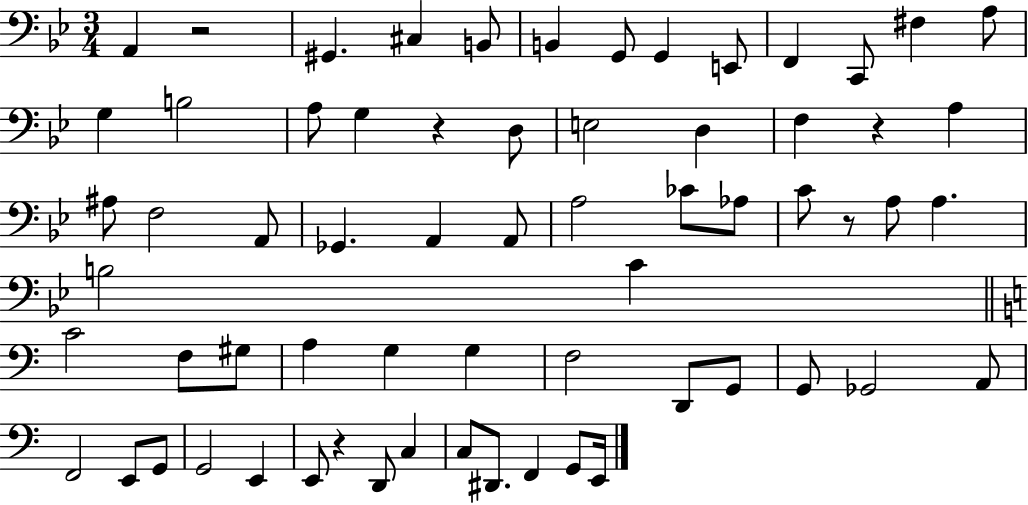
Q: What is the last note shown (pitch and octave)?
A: E2